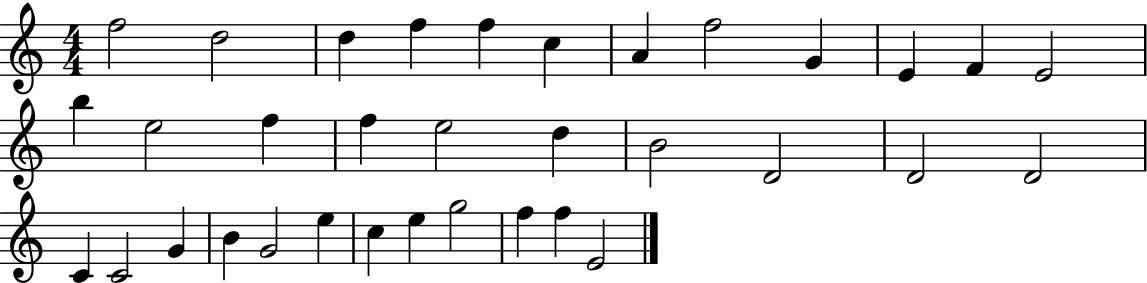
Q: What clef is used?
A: treble